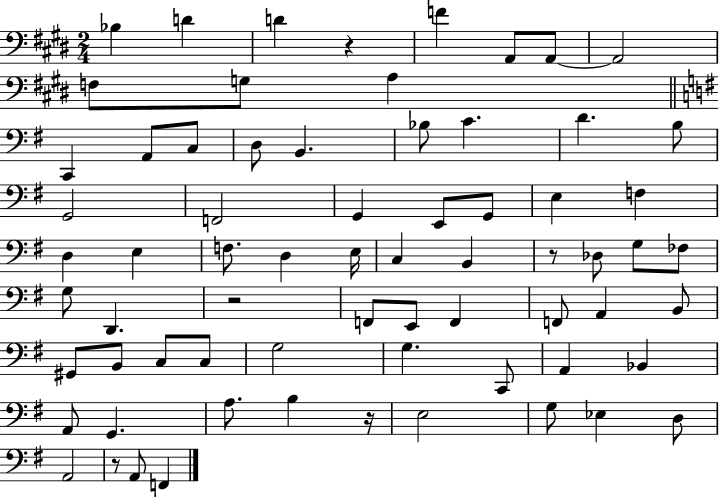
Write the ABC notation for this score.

X:1
T:
M:2/4
L:1/8
K:E clef=bass
_B,2 =D2 | =D2 z2 | =F2 A,, A,,- | A,,4 |
=F, =G, A,2 ||
K:G clef=bass
C,,2 A,, C, | D, B,,3 | _B, C3 | D3 B, |
G,,4 | =F,,4 | G,,2 E,, G,, | E,2 =F,2 |
D,2 E,2 | =F,3/2 D,2 E,/2 | C,2 B,,2 | z _D, G, _F, |
G, D,,3 | z4 | =F,, E,, =F,,2 | =F,, A,,2 B,, |
^G,, B,, C, C, | G,4 | G,3 C,, | A,,2 _B,,2 |
A,, G,,3 | A,3/2 B,2 z/2 | E,4 | G, _E,2 D, |
A,,4 | z A,, =F,,2 |]